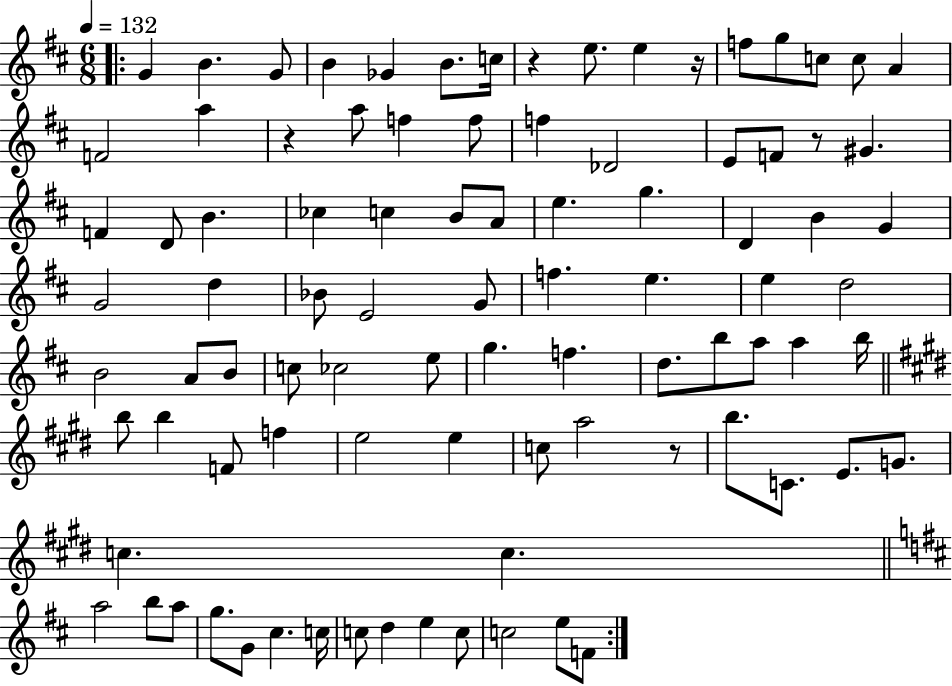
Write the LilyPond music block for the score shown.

{
  \clef treble
  \numericTimeSignature
  \time 6/8
  \key d \major
  \tempo 4 = 132
  \repeat volta 2 { \bar ".|:" g'4 b'4. g'8 | b'4 ges'4 b'8. c''16 | r4 e''8. e''4 r16 | f''8 g''8 c''8 c''8 a'4 | \break f'2 a''4 | r4 a''8 f''4 f''8 | f''4 des'2 | e'8 f'8 r8 gis'4. | \break f'4 d'8 b'4. | ces''4 c''4 b'8 a'8 | e''4. g''4. | d'4 b'4 g'4 | \break g'2 d''4 | bes'8 e'2 g'8 | f''4. e''4. | e''4 d''2 | \break b'2 a'8 b'8 | c''8 ces''2 e''8 | g''4. f''4. | d''8. b''8 a''8 a''4 b''16 | \break \bar "||" \break \key e \major b''8 b''4 f'8 f''4 | e''2 e''4 | c''8 a''2 r8 | b''8. c'8. e'8. g'8. | \break c''4. c''4. | \bar "||" \break \key b \minor a''2 b''8 a''8 | g''8. g'8 cis''4. c''16 | c''8 d''4 e''4 c''8 | c''2 e''8 f'8 | \break }
}